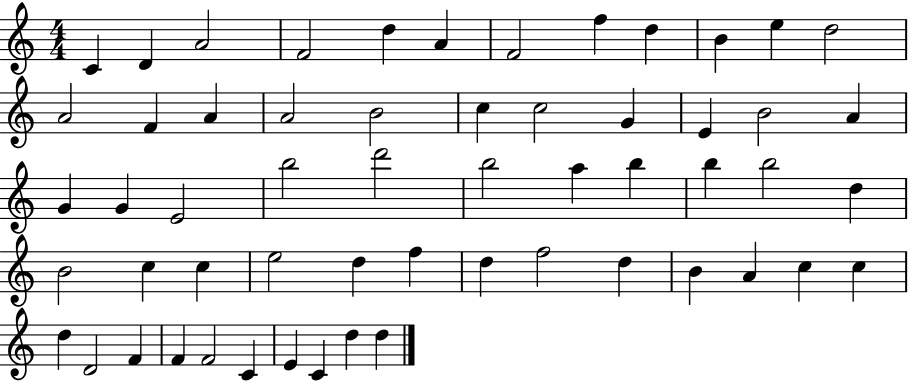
{
  \clef treble
  \numericTimeSignature
  \time 4/4
  \key c \major
  c'4 d'4 a'2 | f'2 d''4 a'4 | f'2 f''4 d''4 | b'4 e''4 d''2 | \break a'2 f'4 a'4 | a'2 b'2 | c''4 c''2 g'4 | e'4 b'2 a'4 | \break g'4 g'4 e'2 | b''2 d'''2 | b''2 a''4 b''4 | b''4 b''2 d''4 | \break b'2 c''4 c''4 | e''2 d''4 f''4 | d''4 f''2 d''4 | b'4 a'4 c''4 c''4 | \break d''4 d'2 f'4 | f'4 f'2 c'4 | e'4 c'4 d''4 d''4 | \bar "|."
}